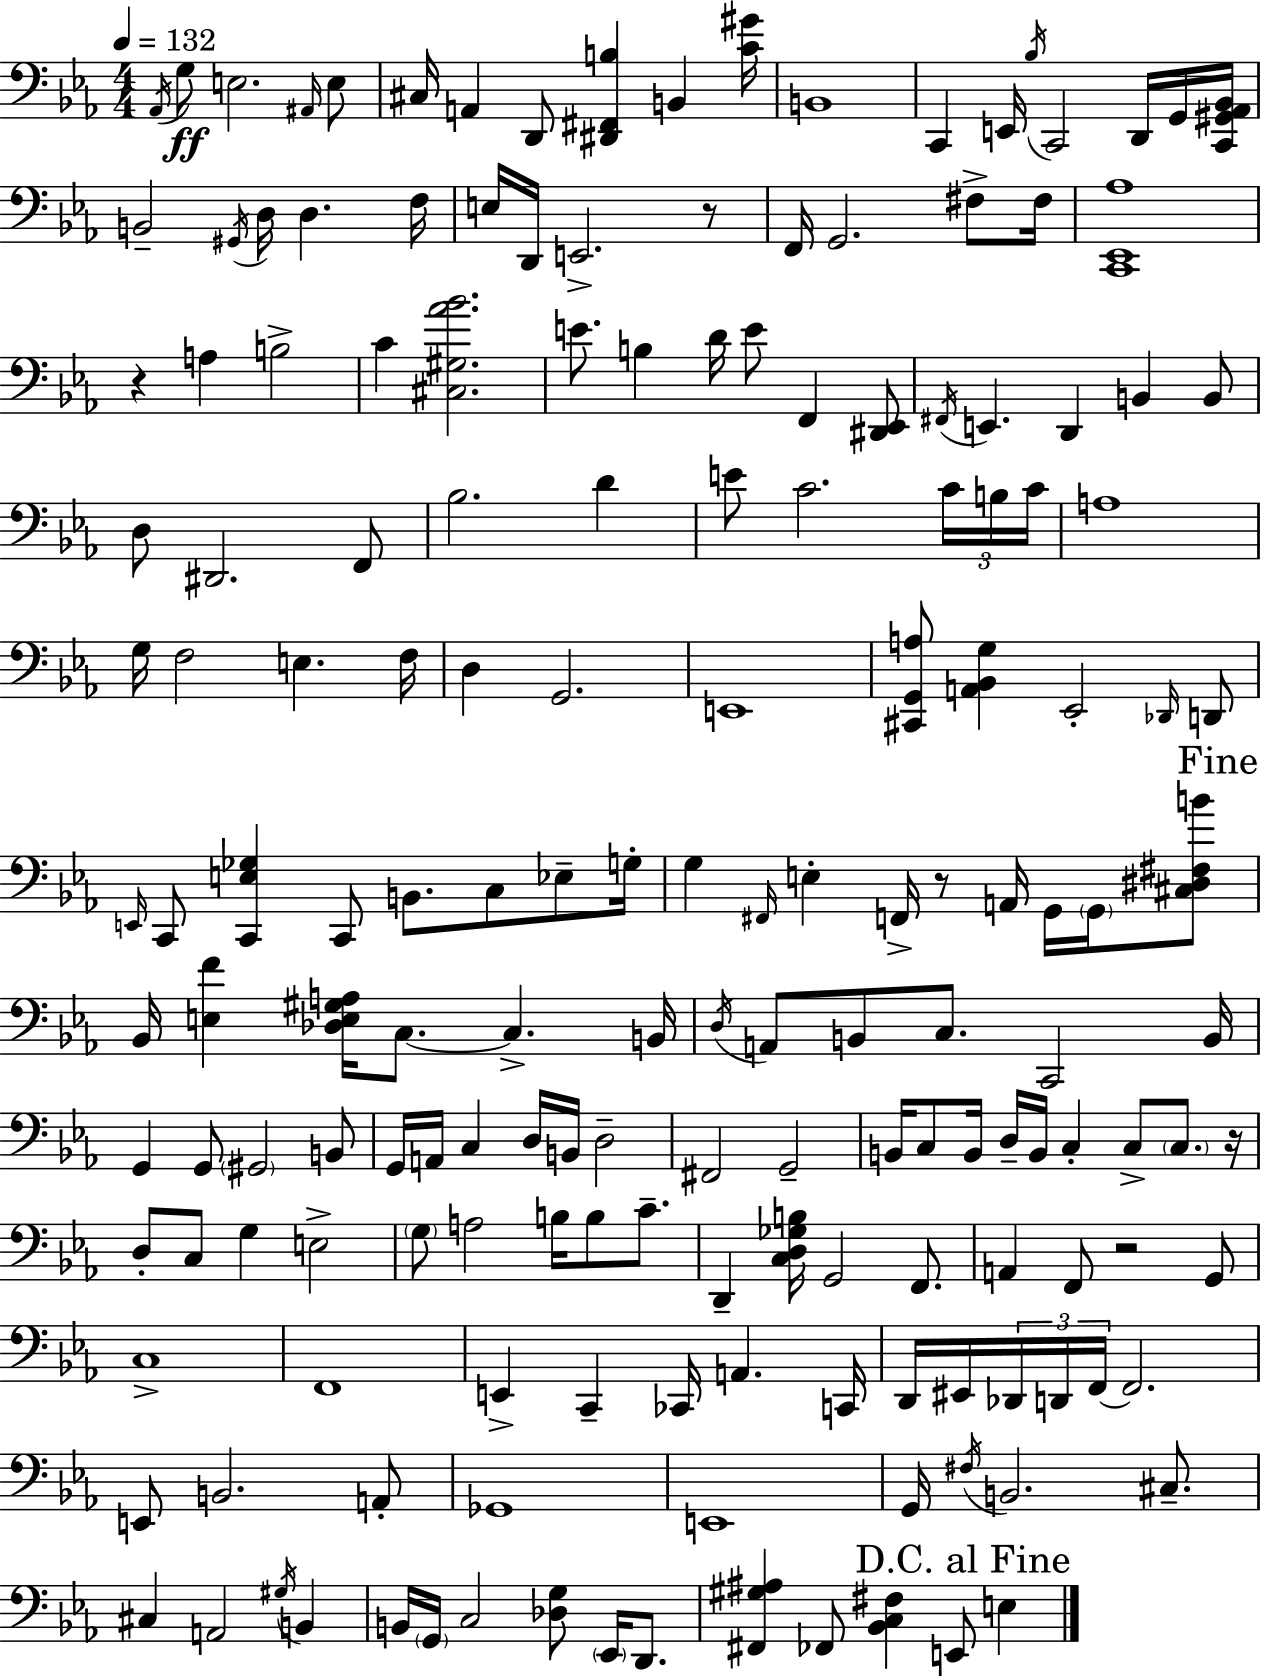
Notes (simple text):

{Ab2/s} G3/e E3/h. {A#2/s} E3/e C#3/s A2/q D2/e [D#2,F#2,B3]/q B2/q [C4,G#4]/s B2/w C2/q E2/s {Bb3/s} C2/h D2/s G2/s [C2,G#2,Ab2,Bb2]/s B2/h {G#2/s} D3/s D3/q. F3/s E3/s D2/s E2/h. R/e F2/s G2/h. F#3/e F#3/s [C2,Eb2,Ab3]/w R/q A3/q B3/h C4/q [C#3,G#3,Ab4,Bb4]/h. E4/e. B3/q D4/s E4/e F2/q [D#2,Eb2]/e {F#2/s} E2/q. D2/q B2/q B2/e D3/e D#2/h. F2/e Bb3/h. D4/q E4/e C4/h. 3(C4/s B3/s C4/s) A3/w G3/s F3/h E3/q. F3/s D3/q G2/h. E2/w [C#2,G2,A3]/e [A2,Bb2,G3]/q Eb2/h {Db2/s} D2/e {E2/s} C2/e [C2,E3,Gb3]/q C2/e B2/e. C3/e Eb3/e G3/s G3/q {F#2/s} E3/q F2/s R/e A2/s G2/s G2/s [C#3,D#3,F#3,B4]/e Bb2/s [E3,F4]/q [Db3,E3,G#3,A3]/s C3/e. C3/q. B2/s {D3/s} A2/e B2/e C3/e. C2/h B2/s G2/q G2/e G#2/h B2/e G2/s A2/s C3/q D3/s B2/s D3/h F#2/h G2/h B2/s C3/e B2/s D3/s B2/s C3/q C3/e C3/e. R/s D3/e C3/e G3/q E3/h G3/e A3/h B3/s B3/e C4/e. D2/q [C3,D3,Gb3,B3]/s G2/h F2/e. A2/q F2/e R/h G2/e C3/w F2/w E2/q C2/q Cb2/s A2/q. C2/s D2/s E#2/s 3(Db2/s D2/s F2/s) F2/h. E2/e B2/h. A2/e Gb2/w E2/w G2/s {F#3/s} B2/h. C#3/e. C#3/q A2/h {G#3/s} B2/q B2/s G2/s C3/h [Db3,G3]/e Eb2/s D2/e. [F#2,G#3,A#3]/q Fb2/e [Bb2,C3,F#3]/q E2/e E3/q